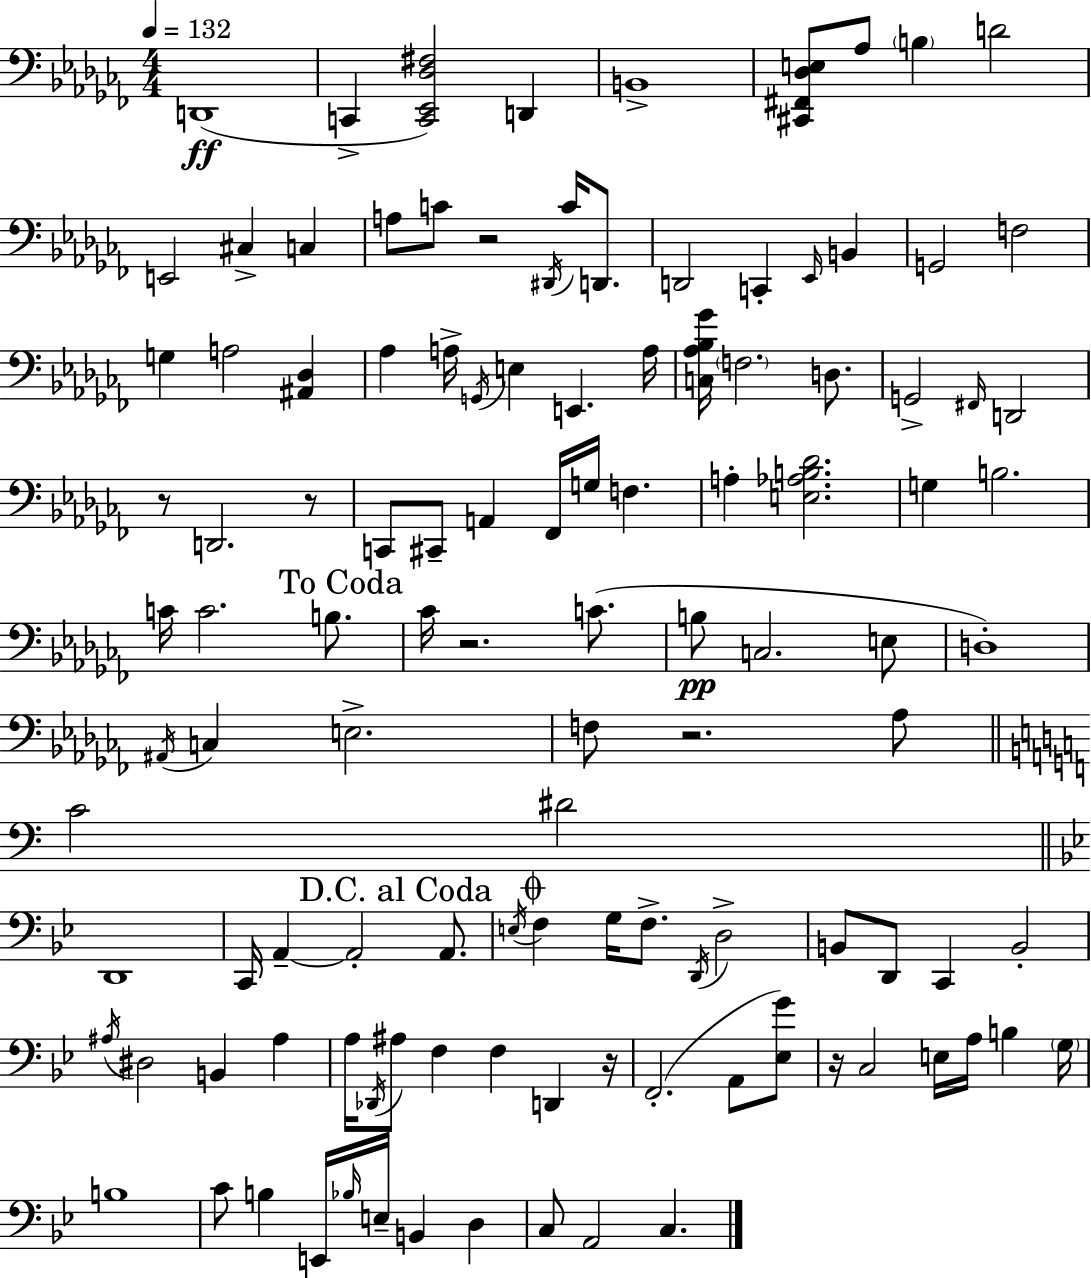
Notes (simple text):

D2/w C2/q [C2,Eb2,Db3,F#3]/h D2/q B2/w [C#2,F#2,Db3,E3]/e Ab3/e B3/q D4/h E2/h C#3/q C3/q A3/e C4/e R/h {D#2/s} C4/s D2/e. D2/h C2/q {Eb2/s} B2/q G2/h F3/h G3/q A3/h [A#2,Db3]/q Ab3/q A3/s {G2/s} E3/q E2/q. A3/s [C3,Ab3,Bb3,Gb4]/s F3/h. D3/e. G2/h {F#2/s} D2/h R/e D2/h. R/e C2/e C#2/e A2/q Fb2/s G3/s F3/q. A3/q [E3,Ab3,B3,Db4]/h. G3/q B3/h. C4/s C4/h. B3/e. Cb4/s R/h. C4/e. B3/e C3/h. E3/e D3/w {A#2/s} C3/q E3/h. F3/e R/h. Ab3/e C4/h D#4/h D2/w C2/s A2/q A2/h A2/e. {E3/s} F3/q G3/s F3/e. {D2/s} D3/h B2/e D2/e C2/q B2/h {A#3/s} D#3/h B2/q A#3/q A3/s {Db2/s} A#3/e F3/q F3/q D2/q R/s F2/h. A2/e [Eb3,G4]/e R/s C3/h E3/s A3/s B3/q G3/s B3/w C4/e B3/q E2/s {Bb3/s} E3/s B2/q D3/q C3/e A2/h C3/q.